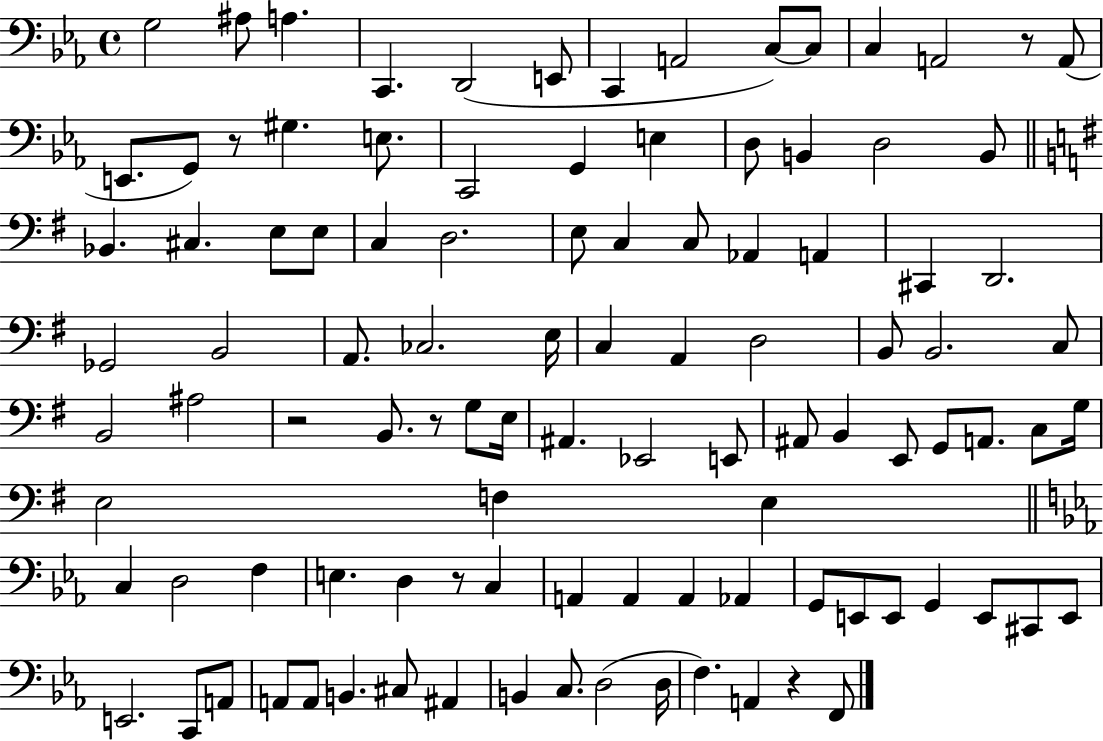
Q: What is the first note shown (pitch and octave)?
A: G3